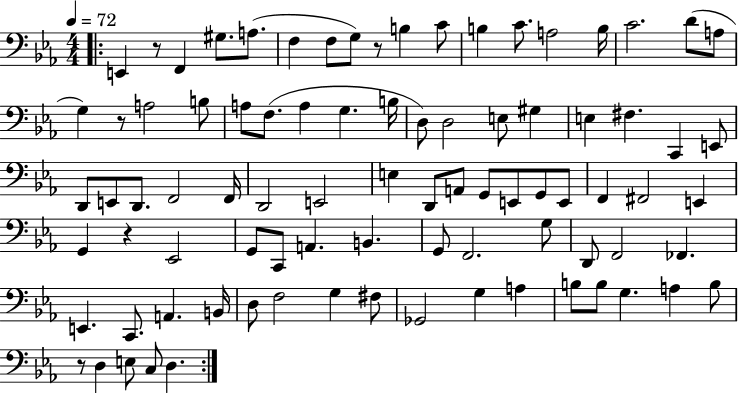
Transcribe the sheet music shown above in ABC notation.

X:1
T:
M:4/4
L:1/8
Q:1/4=72
K:Eb clef=bass
|: =E,,2 z F,,2 ^G,3/2 (=A,3/2 | F,2 F, G,) z =B,2 C | =B,2 C3/2 =A,4 =B,/2 | C6 (D =A, |
G,2) z =A,4 =B, | =A, (F,3/2 =A,2 G,3 =B,/2 | D,) D,4 =E, ^G,2 | =E,2 ^F,3 C,,2 =E,, |
D,, =E,, D,,3/2 F,,4 F,,/2 | D,,4 =E,,4 | =E,2 D,, =A,, G,, =E,, G,, =E,, | F,,2 ^F,,4 =E,,2 |
G,,2 z2 E,,4 | G,, C,, =A,,3 =B,,3 | G,, F,,6 G, | D,, F,,4 _F,,3 |
=E,,3 C,,3/2 =A,,3 =B,,/2 | D, F,4 G,2 ^F, | _G,,4 =G,2 =A,2 | =B, =B, G,3 =A,2 =B, |
z D,2 =E, C, D,3 :|